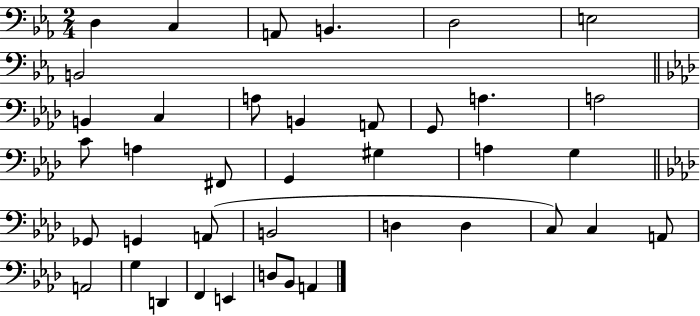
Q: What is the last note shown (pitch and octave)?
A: A2